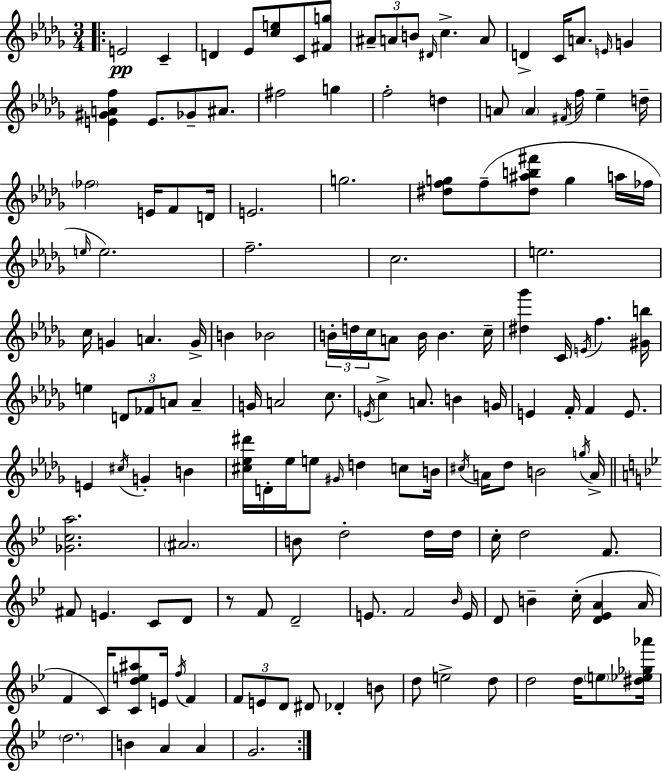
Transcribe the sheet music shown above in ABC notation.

X:1
T:
M:3/4
L:1/8
K:Bbm
|: !pp!=E4 !tenuto!C2 | =D2 E [c=e] C [^F=g] | (3!tenuto!^A =A =B {^D/2} !accent!c3 =A | !accent!=D2 C/2 =A3/2 {=E/2} =G2 |
[=E^G=Af]2 =E3/2 !tenuto!_G ^A3/2 | ^f4 =g2 | .f4 =d2 | =A =A2 {/^F/2} =f/2 !tenuto!e2 !tenuto!=d/2 |
_f4 =E/2 =F =D/2 | =E6 | =g6 | [^df=g] (!tenuto!f [^d^a=b^f'] =g2 =a/2 _f/2 |
{=e/2} =e6) | !tenuto!f6 | c6 | =e6 |
c/2 =G2 =A3 !accent!=G/2 | =B2 _B4 | (3.=B/2 =d/2 c/2 =A =B/2 =B3 !tenuto!c/2 | [^dg']2 C/2 {/=E/2} f3 [^G=b]/2 |
=e2 (3=D _F =A !tenuto!=A2 | =G/2 =A4 c3/2 | {/=E/2} !accent!c2 =A3/2 =B2 =G/2 | =E2 .F/2 F2 =E3/2 |
=E2 {/^c/2} .=G2 =B2 | [^ce^d']/2 .=D/2 e/2 =e {^G/2} =d2 =c =B/2 | {/^c/2} =A/2 d =B4 {/=g/2} !accent!=A/2 ||
K:Bb
[_Gca]6 | ^A6 | =B .d4 d/2 d/2 | .c/2 d4 F3/2 |
^F =E3 C D | z F !tenuto!D4 | =E3/2 F4 {B/2} =E/2 | D !tenuto!=B2 (.c/2 [DEA]2 A/2 |
F2 C/2) [Cd=e^a] =E/2 {/f/2} F2 | (3F =E D ^D ._D2 =B | d !accent!=e4 d | d4 d/2 =e [^d_e_g_a']/2 |
d6 | =B2 A2 A2 | G6 :|